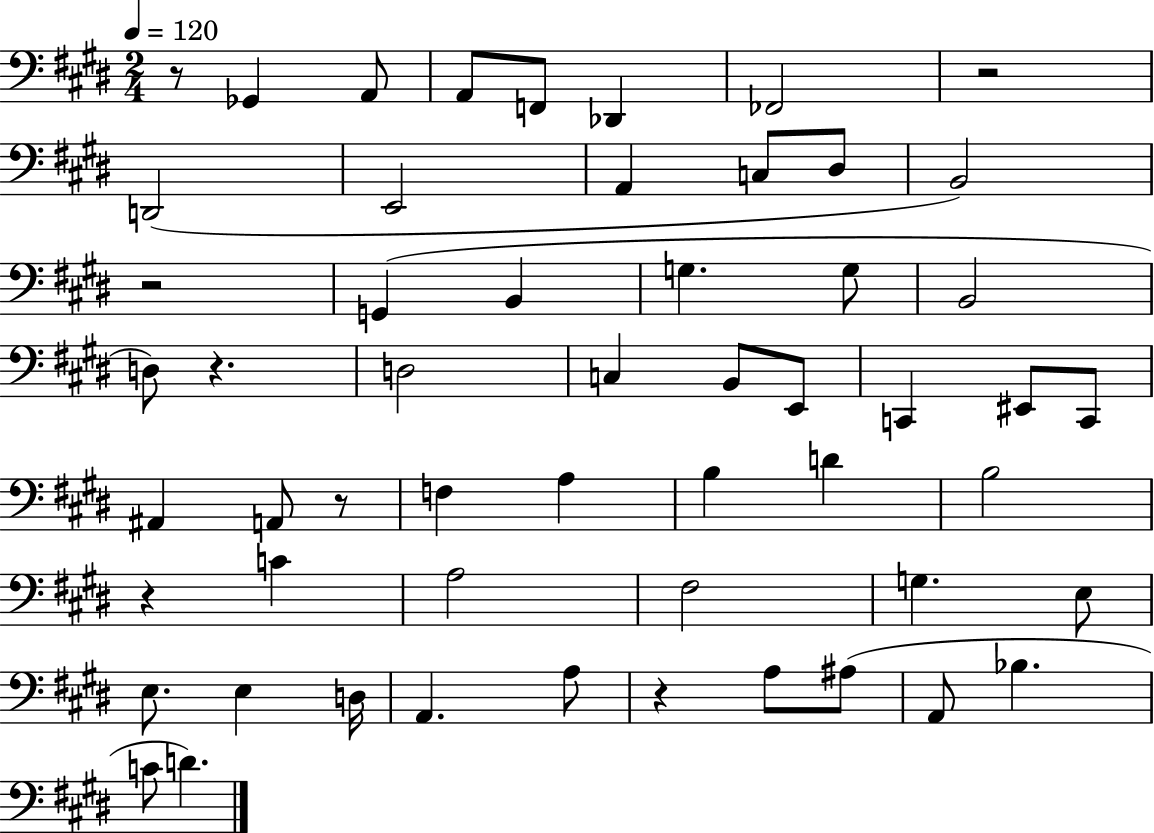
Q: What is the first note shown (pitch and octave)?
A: Gb2